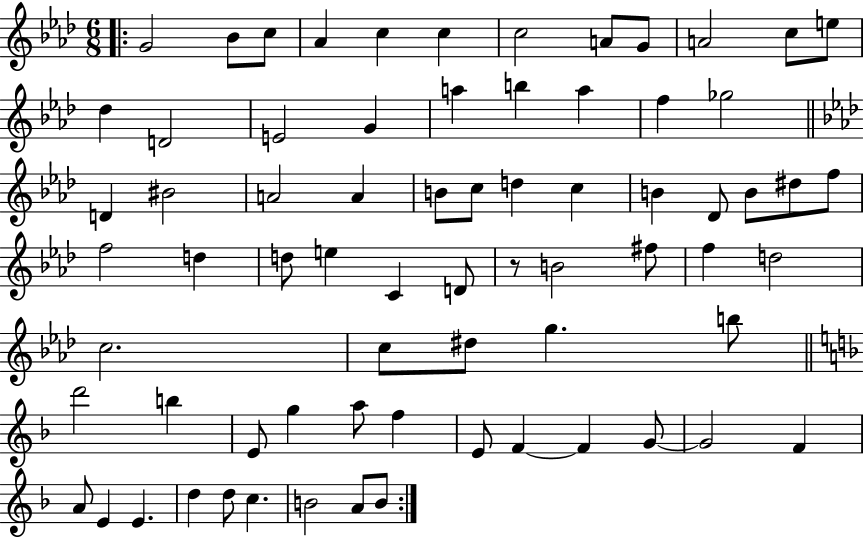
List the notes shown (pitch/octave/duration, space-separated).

G4/h Bb4/e C5/e Ab4/q C5/q C5/q C5/h A4/e G4/e A4/h C5/e E5/e Db5/q D4/h E4/h G4/q A5/q B5/q A5/q F5/q Gb5/h D4/q B#4/h A4/h A4/q B4/e C5/e D5/q C5/q B4/q Db4/e B4/e D#5/e F5/e F5/h D5/q D5/e E5/q C4/q D4/e R/e B4/h F#5/e F5/q D5/h C5/h. C5/e D#5/e G5/q. B5/e D6/h B5/q E4/e G5/q A5/e F5/q E4/e F4/q F4/q G4/e G4/h F4/q A4/e E4/q E4/q. D5/q D5/e C5/q. B4/h A4/e B4/e